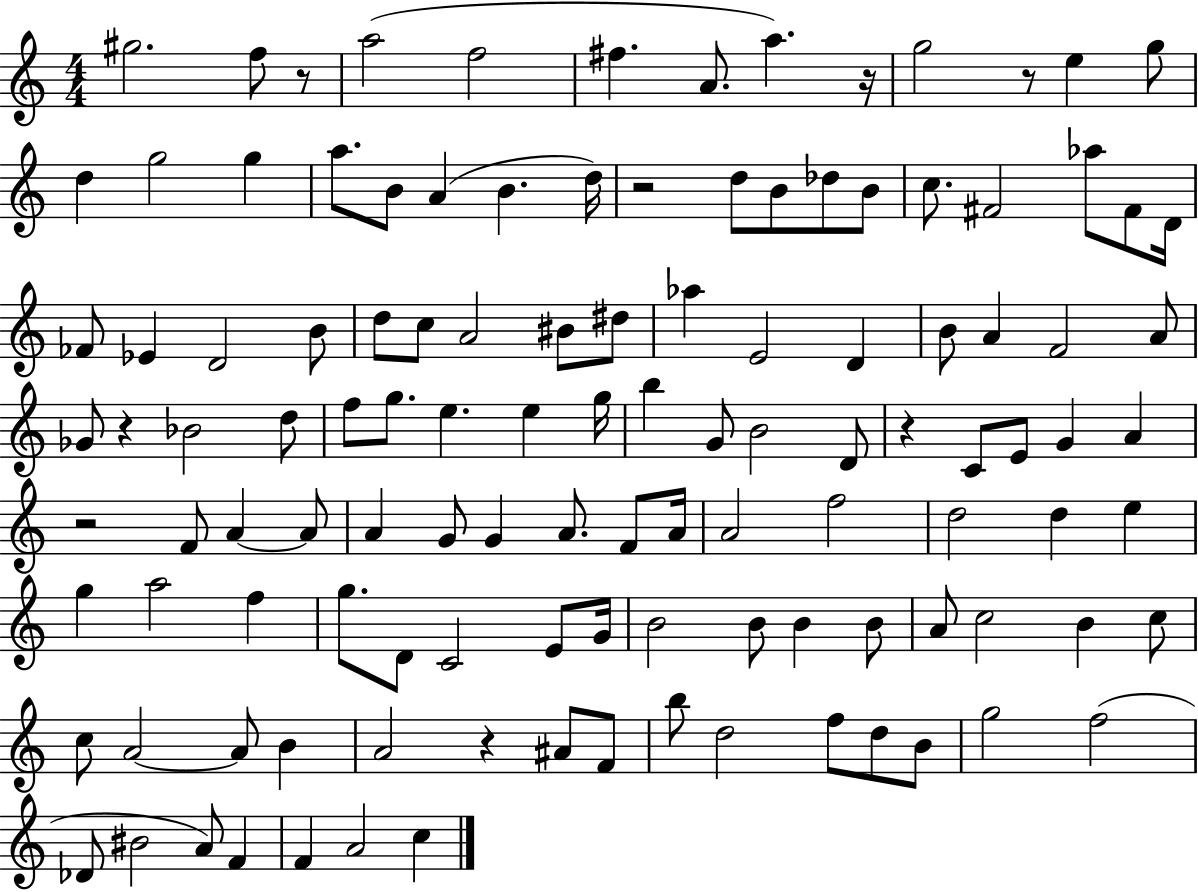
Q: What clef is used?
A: treble